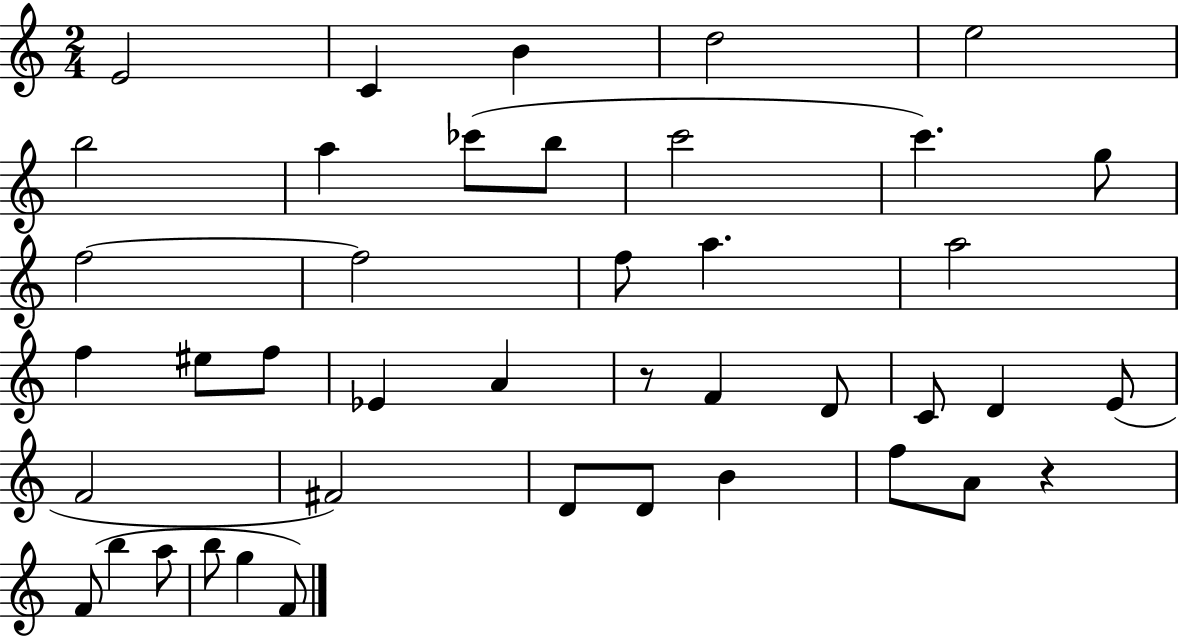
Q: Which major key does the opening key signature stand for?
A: C major